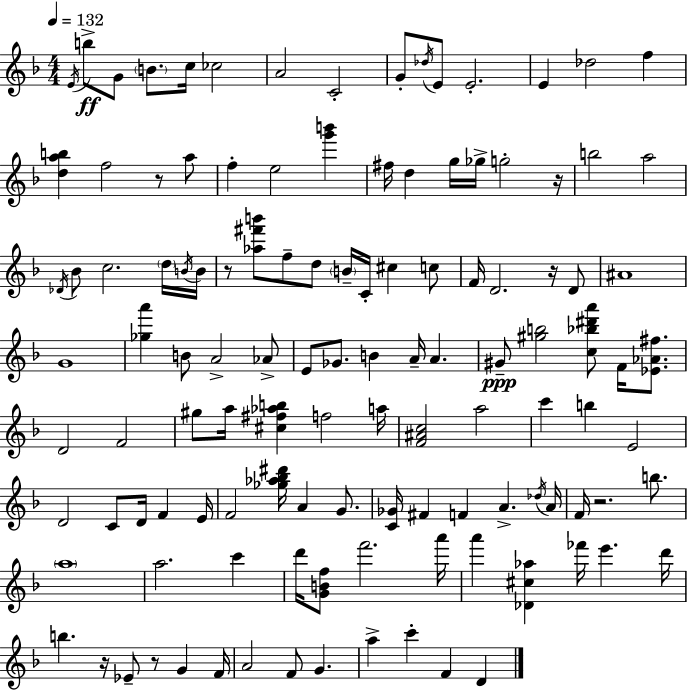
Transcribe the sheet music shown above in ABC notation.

X:1
T:
M:4/4
L:1/8
Q:1/4=132
K:Dm
{/E/2} !ff!!accent!=b G =B3/2 c/2 _c4 | A4 .C4 | .G {/_d/2} E .E6 | E2 _d4 f2 |
[da=b]2 f4 z a | .f2 e4 [g'=b']2 | ^f/2 d2 g/2 !accent!_g/2 .=g4 z/2 | =b4 a4 |
{/_D/2} B c6 =d/2 {/=B/2} =B/2 | z [_a^f'=b'] !tenuto!=f d !tenuto!=B/2 .C/2 ^c2 =c | F/2 D6 z/2 D | ^A8 |
G8 | [_ga']2 =B !accent!A4 !accent!_A | E _G3/2 =B2 !tenuto!A/2 A3 | !ppp!!tenuto!^G [^g=b]4 [c_b^d'a'] F/2 [_E_A^f]3/2 |
D4 F4 | ^g a/2 [^c^f_a=b]2 =f4 =a/2 | [F^Ac]4 =a4 | c'2 =b2 E4 |
D4 C D/2 F2 E/2 | F4 [_g_ab^d']/2 =A2 =G3/2 | [C_G]/2 ^F2 =F2 !accent!A3 {/_d/2} A/2 | F/2 z6 =b3/2 |
a8 | a6 c'2 | d'/2 [G=Bf] f'6 a'/2 | a'2 [_D^c_a]2 _f'/2 e'3 =d'/2 |
=b3 z/2 !tenuto!_E z G2 F/2 | A4 F G3 | !accent!a2 .c'2 F2 D2 |]